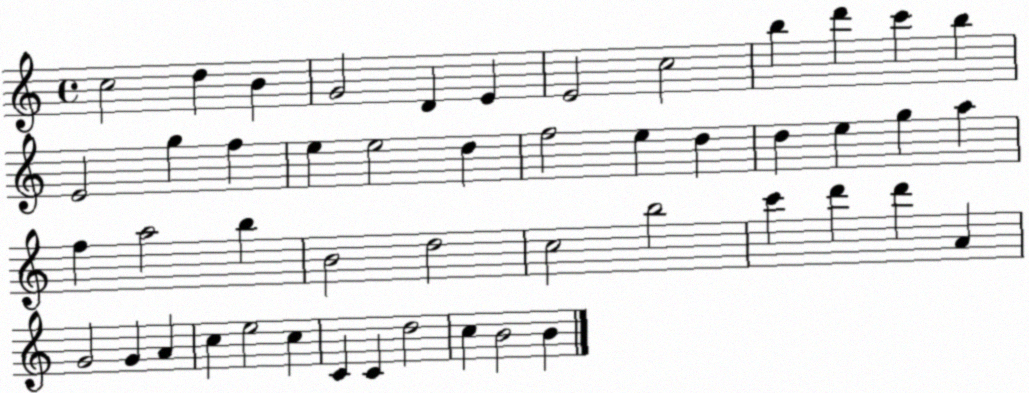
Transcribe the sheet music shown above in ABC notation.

X:1
T:
M:C
L:1/8
K:C
c4 d2 B2 | G4 D2 E2 | E4 c4 | b2 d'2 c'2 b2 |
E4 g2 f2 | e2 e4 d2 | f4 e2 d2 | d2 e2 g2 a2 |
f2 a4 b2 | B4 d4 | c4 b4 | c'2 d'2 d'2 A2 |
G4 G2 A2 | c2 e4 c2 | C2 C2 d4 | c2 B4 B2 |]